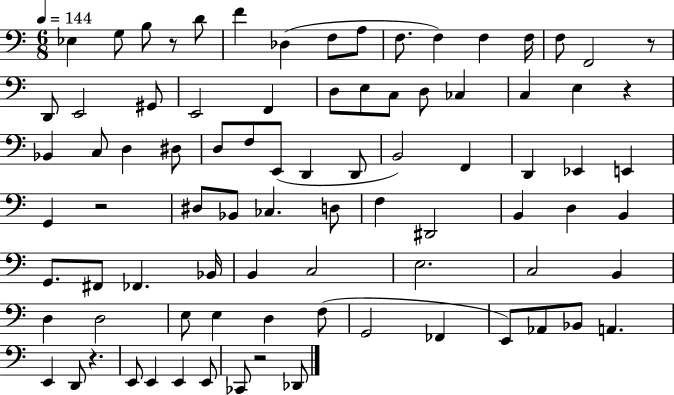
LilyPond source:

{
  \clef bass
  \numericTimeSignature
  \time 6/8
  \key c \major
  \tempo 4 = 144
  ees4 g8 b8 r8 d'8 | f'4 des4( f8 a8 | f8. f4) f4 f16 | f8 f,2 r8 | \break d,8 e,2 gis,8 | e,2 f,4 | d8 e8 c8 d8 ces4 | c4 e4 r4 | \break bes,4 c8 d4 dis8 | d8 f8 e,8( d,4 d,8 | b,2) f,4 | d,4 ees,4 e,4 | \break g,4 r2 | dis8 bes,8 ces4. d8 | f4 dis,2 | b,4 d4 b,4 | \break g,8. fis,8 fes,4. bes,16 | b,4 c2 | e2. | c2 b,4 | \break d4 d2 | e8 e4 d4 f8( | g,2 fes,4 | e,8) aes,8 bes,8 a,4. | \break e,4 d,8 r4. | e,8 e,4 e,4 e,8 | ces,8 r2 des,8 | \bar "|."
}